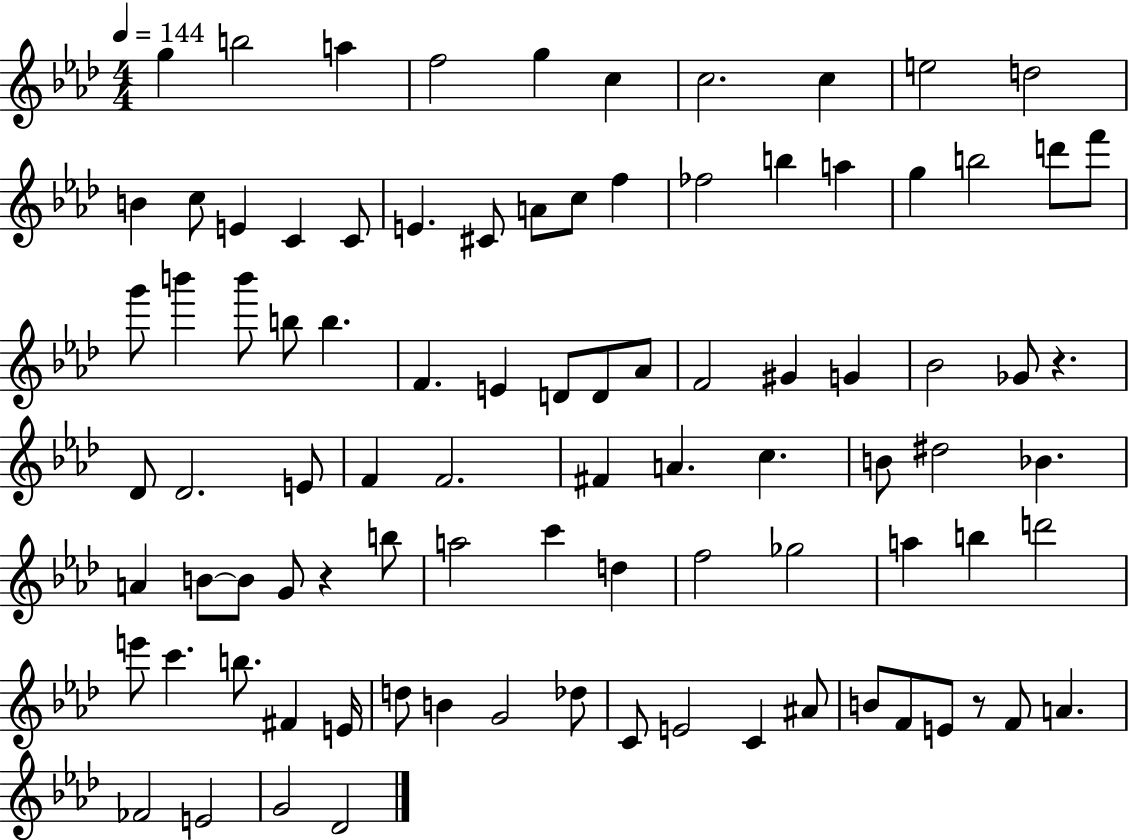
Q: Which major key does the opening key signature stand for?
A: Ab major